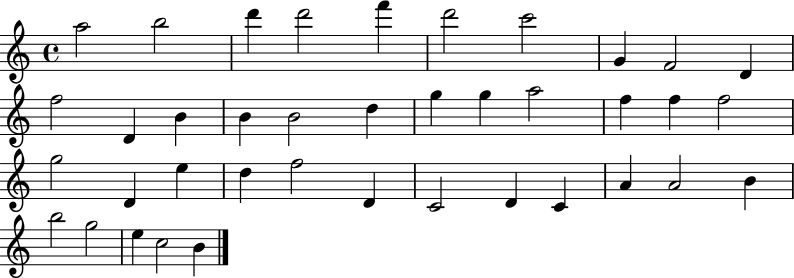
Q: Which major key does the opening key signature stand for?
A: C major